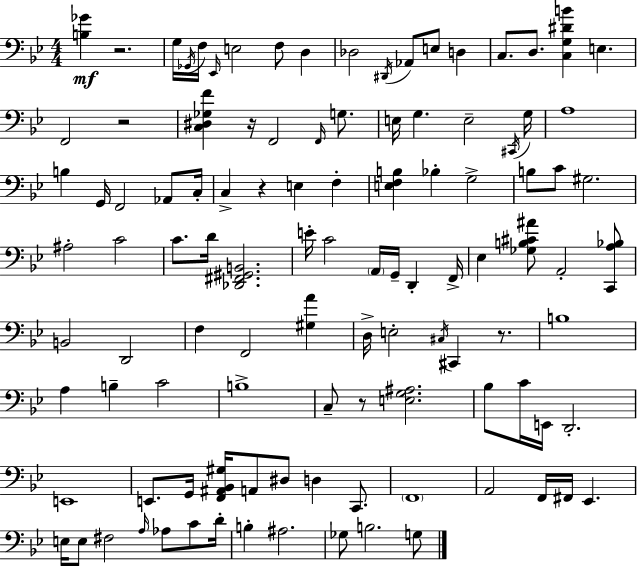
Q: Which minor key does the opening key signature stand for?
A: G minor